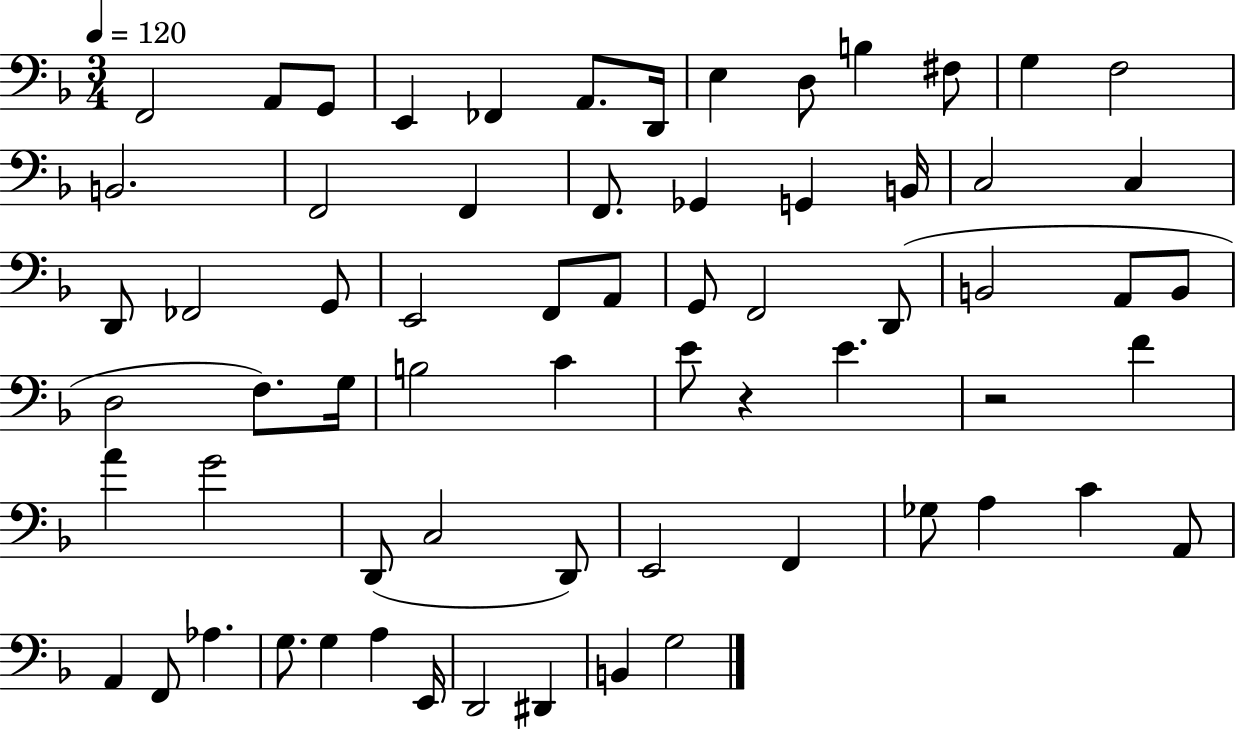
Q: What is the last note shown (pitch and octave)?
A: G3